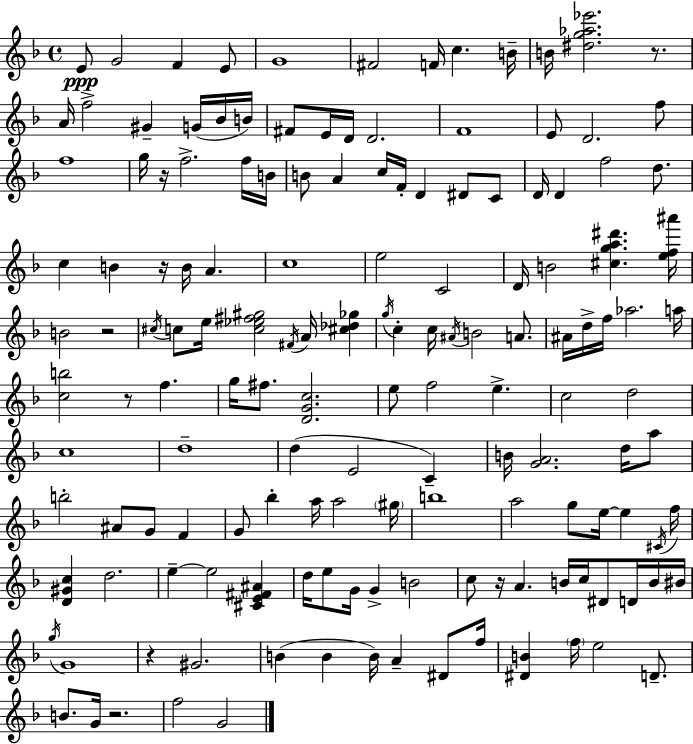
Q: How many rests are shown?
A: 8